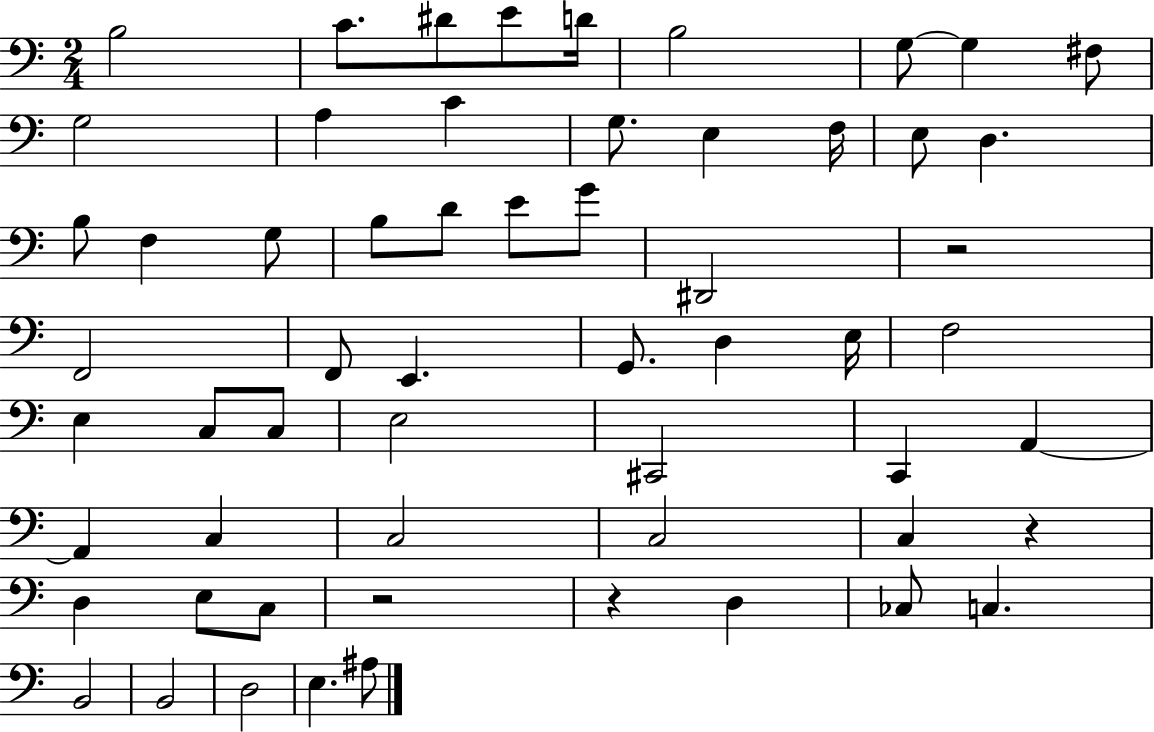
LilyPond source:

{
  \clef bass
  \numericTimeSignature
  \time 2/4
  \key c \major
  b2 | c'8. dis'8 e'8 d'16 | b2 | g8~ g4 fis8 | \break g2 | a4 c'4 | g8. e4 f16 | e8 d4. | \break b8 f4 g8 | b8 d'8 e'8 g'8 | dis,2 | r2 | \break f,2 | f,8 e,4. | g,8. d4 e16 | f2 | \break e4 c8 c8 | e2 | cis,2 | c,4 a,4~ | \break a,4 c4 | c2 | c2 | c4 r4 | \break d4 e8 c8 | r2 | r4 d4 | ces8 c4. | \break b,2 | b,2 | d2 | e4. ais8 | \break \bar "|."
}